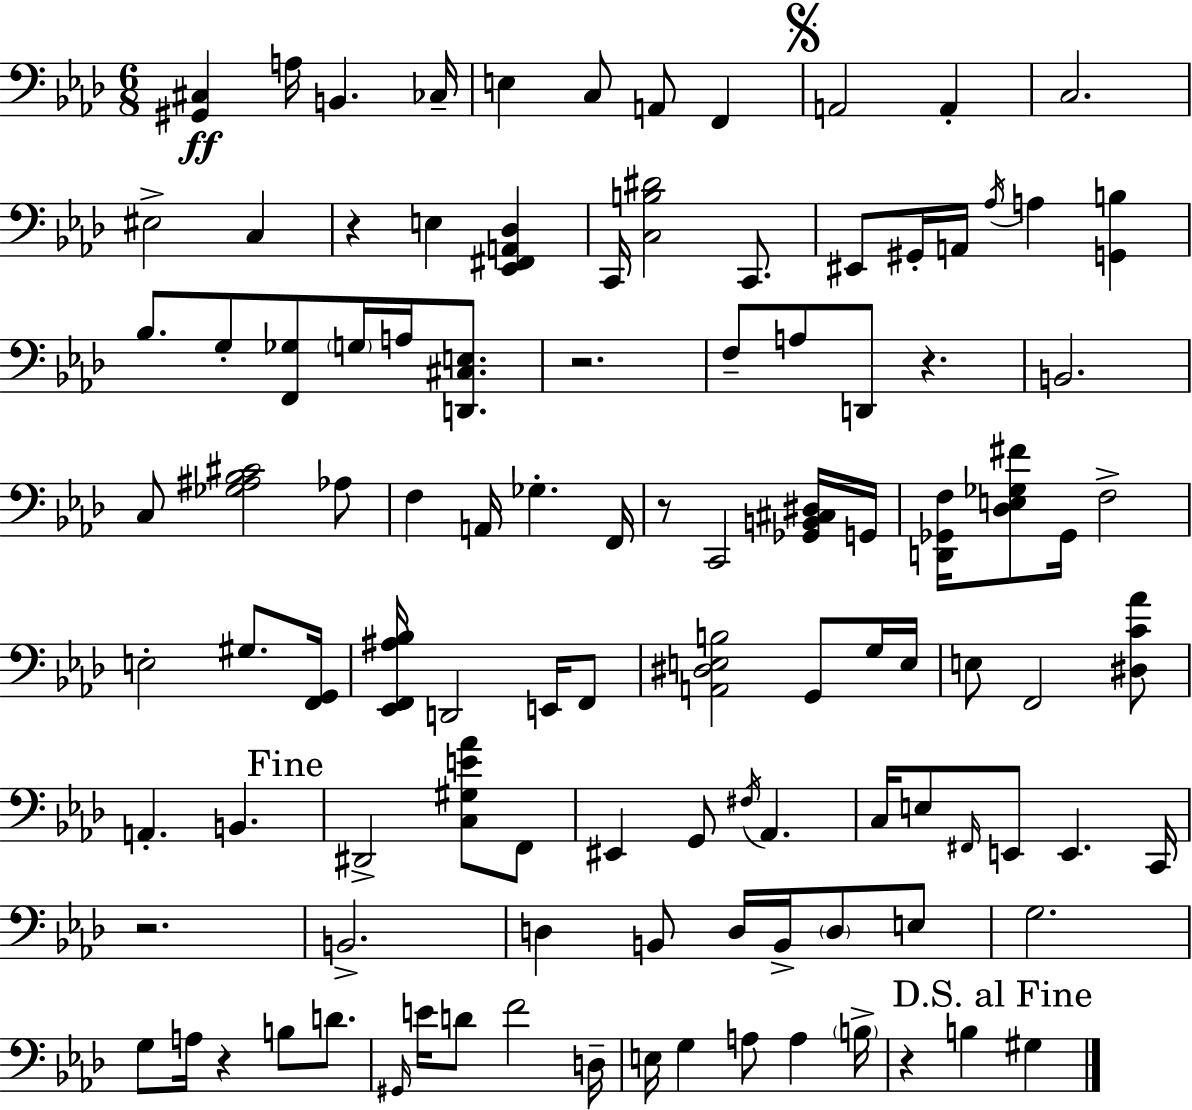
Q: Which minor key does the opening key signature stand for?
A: F minor